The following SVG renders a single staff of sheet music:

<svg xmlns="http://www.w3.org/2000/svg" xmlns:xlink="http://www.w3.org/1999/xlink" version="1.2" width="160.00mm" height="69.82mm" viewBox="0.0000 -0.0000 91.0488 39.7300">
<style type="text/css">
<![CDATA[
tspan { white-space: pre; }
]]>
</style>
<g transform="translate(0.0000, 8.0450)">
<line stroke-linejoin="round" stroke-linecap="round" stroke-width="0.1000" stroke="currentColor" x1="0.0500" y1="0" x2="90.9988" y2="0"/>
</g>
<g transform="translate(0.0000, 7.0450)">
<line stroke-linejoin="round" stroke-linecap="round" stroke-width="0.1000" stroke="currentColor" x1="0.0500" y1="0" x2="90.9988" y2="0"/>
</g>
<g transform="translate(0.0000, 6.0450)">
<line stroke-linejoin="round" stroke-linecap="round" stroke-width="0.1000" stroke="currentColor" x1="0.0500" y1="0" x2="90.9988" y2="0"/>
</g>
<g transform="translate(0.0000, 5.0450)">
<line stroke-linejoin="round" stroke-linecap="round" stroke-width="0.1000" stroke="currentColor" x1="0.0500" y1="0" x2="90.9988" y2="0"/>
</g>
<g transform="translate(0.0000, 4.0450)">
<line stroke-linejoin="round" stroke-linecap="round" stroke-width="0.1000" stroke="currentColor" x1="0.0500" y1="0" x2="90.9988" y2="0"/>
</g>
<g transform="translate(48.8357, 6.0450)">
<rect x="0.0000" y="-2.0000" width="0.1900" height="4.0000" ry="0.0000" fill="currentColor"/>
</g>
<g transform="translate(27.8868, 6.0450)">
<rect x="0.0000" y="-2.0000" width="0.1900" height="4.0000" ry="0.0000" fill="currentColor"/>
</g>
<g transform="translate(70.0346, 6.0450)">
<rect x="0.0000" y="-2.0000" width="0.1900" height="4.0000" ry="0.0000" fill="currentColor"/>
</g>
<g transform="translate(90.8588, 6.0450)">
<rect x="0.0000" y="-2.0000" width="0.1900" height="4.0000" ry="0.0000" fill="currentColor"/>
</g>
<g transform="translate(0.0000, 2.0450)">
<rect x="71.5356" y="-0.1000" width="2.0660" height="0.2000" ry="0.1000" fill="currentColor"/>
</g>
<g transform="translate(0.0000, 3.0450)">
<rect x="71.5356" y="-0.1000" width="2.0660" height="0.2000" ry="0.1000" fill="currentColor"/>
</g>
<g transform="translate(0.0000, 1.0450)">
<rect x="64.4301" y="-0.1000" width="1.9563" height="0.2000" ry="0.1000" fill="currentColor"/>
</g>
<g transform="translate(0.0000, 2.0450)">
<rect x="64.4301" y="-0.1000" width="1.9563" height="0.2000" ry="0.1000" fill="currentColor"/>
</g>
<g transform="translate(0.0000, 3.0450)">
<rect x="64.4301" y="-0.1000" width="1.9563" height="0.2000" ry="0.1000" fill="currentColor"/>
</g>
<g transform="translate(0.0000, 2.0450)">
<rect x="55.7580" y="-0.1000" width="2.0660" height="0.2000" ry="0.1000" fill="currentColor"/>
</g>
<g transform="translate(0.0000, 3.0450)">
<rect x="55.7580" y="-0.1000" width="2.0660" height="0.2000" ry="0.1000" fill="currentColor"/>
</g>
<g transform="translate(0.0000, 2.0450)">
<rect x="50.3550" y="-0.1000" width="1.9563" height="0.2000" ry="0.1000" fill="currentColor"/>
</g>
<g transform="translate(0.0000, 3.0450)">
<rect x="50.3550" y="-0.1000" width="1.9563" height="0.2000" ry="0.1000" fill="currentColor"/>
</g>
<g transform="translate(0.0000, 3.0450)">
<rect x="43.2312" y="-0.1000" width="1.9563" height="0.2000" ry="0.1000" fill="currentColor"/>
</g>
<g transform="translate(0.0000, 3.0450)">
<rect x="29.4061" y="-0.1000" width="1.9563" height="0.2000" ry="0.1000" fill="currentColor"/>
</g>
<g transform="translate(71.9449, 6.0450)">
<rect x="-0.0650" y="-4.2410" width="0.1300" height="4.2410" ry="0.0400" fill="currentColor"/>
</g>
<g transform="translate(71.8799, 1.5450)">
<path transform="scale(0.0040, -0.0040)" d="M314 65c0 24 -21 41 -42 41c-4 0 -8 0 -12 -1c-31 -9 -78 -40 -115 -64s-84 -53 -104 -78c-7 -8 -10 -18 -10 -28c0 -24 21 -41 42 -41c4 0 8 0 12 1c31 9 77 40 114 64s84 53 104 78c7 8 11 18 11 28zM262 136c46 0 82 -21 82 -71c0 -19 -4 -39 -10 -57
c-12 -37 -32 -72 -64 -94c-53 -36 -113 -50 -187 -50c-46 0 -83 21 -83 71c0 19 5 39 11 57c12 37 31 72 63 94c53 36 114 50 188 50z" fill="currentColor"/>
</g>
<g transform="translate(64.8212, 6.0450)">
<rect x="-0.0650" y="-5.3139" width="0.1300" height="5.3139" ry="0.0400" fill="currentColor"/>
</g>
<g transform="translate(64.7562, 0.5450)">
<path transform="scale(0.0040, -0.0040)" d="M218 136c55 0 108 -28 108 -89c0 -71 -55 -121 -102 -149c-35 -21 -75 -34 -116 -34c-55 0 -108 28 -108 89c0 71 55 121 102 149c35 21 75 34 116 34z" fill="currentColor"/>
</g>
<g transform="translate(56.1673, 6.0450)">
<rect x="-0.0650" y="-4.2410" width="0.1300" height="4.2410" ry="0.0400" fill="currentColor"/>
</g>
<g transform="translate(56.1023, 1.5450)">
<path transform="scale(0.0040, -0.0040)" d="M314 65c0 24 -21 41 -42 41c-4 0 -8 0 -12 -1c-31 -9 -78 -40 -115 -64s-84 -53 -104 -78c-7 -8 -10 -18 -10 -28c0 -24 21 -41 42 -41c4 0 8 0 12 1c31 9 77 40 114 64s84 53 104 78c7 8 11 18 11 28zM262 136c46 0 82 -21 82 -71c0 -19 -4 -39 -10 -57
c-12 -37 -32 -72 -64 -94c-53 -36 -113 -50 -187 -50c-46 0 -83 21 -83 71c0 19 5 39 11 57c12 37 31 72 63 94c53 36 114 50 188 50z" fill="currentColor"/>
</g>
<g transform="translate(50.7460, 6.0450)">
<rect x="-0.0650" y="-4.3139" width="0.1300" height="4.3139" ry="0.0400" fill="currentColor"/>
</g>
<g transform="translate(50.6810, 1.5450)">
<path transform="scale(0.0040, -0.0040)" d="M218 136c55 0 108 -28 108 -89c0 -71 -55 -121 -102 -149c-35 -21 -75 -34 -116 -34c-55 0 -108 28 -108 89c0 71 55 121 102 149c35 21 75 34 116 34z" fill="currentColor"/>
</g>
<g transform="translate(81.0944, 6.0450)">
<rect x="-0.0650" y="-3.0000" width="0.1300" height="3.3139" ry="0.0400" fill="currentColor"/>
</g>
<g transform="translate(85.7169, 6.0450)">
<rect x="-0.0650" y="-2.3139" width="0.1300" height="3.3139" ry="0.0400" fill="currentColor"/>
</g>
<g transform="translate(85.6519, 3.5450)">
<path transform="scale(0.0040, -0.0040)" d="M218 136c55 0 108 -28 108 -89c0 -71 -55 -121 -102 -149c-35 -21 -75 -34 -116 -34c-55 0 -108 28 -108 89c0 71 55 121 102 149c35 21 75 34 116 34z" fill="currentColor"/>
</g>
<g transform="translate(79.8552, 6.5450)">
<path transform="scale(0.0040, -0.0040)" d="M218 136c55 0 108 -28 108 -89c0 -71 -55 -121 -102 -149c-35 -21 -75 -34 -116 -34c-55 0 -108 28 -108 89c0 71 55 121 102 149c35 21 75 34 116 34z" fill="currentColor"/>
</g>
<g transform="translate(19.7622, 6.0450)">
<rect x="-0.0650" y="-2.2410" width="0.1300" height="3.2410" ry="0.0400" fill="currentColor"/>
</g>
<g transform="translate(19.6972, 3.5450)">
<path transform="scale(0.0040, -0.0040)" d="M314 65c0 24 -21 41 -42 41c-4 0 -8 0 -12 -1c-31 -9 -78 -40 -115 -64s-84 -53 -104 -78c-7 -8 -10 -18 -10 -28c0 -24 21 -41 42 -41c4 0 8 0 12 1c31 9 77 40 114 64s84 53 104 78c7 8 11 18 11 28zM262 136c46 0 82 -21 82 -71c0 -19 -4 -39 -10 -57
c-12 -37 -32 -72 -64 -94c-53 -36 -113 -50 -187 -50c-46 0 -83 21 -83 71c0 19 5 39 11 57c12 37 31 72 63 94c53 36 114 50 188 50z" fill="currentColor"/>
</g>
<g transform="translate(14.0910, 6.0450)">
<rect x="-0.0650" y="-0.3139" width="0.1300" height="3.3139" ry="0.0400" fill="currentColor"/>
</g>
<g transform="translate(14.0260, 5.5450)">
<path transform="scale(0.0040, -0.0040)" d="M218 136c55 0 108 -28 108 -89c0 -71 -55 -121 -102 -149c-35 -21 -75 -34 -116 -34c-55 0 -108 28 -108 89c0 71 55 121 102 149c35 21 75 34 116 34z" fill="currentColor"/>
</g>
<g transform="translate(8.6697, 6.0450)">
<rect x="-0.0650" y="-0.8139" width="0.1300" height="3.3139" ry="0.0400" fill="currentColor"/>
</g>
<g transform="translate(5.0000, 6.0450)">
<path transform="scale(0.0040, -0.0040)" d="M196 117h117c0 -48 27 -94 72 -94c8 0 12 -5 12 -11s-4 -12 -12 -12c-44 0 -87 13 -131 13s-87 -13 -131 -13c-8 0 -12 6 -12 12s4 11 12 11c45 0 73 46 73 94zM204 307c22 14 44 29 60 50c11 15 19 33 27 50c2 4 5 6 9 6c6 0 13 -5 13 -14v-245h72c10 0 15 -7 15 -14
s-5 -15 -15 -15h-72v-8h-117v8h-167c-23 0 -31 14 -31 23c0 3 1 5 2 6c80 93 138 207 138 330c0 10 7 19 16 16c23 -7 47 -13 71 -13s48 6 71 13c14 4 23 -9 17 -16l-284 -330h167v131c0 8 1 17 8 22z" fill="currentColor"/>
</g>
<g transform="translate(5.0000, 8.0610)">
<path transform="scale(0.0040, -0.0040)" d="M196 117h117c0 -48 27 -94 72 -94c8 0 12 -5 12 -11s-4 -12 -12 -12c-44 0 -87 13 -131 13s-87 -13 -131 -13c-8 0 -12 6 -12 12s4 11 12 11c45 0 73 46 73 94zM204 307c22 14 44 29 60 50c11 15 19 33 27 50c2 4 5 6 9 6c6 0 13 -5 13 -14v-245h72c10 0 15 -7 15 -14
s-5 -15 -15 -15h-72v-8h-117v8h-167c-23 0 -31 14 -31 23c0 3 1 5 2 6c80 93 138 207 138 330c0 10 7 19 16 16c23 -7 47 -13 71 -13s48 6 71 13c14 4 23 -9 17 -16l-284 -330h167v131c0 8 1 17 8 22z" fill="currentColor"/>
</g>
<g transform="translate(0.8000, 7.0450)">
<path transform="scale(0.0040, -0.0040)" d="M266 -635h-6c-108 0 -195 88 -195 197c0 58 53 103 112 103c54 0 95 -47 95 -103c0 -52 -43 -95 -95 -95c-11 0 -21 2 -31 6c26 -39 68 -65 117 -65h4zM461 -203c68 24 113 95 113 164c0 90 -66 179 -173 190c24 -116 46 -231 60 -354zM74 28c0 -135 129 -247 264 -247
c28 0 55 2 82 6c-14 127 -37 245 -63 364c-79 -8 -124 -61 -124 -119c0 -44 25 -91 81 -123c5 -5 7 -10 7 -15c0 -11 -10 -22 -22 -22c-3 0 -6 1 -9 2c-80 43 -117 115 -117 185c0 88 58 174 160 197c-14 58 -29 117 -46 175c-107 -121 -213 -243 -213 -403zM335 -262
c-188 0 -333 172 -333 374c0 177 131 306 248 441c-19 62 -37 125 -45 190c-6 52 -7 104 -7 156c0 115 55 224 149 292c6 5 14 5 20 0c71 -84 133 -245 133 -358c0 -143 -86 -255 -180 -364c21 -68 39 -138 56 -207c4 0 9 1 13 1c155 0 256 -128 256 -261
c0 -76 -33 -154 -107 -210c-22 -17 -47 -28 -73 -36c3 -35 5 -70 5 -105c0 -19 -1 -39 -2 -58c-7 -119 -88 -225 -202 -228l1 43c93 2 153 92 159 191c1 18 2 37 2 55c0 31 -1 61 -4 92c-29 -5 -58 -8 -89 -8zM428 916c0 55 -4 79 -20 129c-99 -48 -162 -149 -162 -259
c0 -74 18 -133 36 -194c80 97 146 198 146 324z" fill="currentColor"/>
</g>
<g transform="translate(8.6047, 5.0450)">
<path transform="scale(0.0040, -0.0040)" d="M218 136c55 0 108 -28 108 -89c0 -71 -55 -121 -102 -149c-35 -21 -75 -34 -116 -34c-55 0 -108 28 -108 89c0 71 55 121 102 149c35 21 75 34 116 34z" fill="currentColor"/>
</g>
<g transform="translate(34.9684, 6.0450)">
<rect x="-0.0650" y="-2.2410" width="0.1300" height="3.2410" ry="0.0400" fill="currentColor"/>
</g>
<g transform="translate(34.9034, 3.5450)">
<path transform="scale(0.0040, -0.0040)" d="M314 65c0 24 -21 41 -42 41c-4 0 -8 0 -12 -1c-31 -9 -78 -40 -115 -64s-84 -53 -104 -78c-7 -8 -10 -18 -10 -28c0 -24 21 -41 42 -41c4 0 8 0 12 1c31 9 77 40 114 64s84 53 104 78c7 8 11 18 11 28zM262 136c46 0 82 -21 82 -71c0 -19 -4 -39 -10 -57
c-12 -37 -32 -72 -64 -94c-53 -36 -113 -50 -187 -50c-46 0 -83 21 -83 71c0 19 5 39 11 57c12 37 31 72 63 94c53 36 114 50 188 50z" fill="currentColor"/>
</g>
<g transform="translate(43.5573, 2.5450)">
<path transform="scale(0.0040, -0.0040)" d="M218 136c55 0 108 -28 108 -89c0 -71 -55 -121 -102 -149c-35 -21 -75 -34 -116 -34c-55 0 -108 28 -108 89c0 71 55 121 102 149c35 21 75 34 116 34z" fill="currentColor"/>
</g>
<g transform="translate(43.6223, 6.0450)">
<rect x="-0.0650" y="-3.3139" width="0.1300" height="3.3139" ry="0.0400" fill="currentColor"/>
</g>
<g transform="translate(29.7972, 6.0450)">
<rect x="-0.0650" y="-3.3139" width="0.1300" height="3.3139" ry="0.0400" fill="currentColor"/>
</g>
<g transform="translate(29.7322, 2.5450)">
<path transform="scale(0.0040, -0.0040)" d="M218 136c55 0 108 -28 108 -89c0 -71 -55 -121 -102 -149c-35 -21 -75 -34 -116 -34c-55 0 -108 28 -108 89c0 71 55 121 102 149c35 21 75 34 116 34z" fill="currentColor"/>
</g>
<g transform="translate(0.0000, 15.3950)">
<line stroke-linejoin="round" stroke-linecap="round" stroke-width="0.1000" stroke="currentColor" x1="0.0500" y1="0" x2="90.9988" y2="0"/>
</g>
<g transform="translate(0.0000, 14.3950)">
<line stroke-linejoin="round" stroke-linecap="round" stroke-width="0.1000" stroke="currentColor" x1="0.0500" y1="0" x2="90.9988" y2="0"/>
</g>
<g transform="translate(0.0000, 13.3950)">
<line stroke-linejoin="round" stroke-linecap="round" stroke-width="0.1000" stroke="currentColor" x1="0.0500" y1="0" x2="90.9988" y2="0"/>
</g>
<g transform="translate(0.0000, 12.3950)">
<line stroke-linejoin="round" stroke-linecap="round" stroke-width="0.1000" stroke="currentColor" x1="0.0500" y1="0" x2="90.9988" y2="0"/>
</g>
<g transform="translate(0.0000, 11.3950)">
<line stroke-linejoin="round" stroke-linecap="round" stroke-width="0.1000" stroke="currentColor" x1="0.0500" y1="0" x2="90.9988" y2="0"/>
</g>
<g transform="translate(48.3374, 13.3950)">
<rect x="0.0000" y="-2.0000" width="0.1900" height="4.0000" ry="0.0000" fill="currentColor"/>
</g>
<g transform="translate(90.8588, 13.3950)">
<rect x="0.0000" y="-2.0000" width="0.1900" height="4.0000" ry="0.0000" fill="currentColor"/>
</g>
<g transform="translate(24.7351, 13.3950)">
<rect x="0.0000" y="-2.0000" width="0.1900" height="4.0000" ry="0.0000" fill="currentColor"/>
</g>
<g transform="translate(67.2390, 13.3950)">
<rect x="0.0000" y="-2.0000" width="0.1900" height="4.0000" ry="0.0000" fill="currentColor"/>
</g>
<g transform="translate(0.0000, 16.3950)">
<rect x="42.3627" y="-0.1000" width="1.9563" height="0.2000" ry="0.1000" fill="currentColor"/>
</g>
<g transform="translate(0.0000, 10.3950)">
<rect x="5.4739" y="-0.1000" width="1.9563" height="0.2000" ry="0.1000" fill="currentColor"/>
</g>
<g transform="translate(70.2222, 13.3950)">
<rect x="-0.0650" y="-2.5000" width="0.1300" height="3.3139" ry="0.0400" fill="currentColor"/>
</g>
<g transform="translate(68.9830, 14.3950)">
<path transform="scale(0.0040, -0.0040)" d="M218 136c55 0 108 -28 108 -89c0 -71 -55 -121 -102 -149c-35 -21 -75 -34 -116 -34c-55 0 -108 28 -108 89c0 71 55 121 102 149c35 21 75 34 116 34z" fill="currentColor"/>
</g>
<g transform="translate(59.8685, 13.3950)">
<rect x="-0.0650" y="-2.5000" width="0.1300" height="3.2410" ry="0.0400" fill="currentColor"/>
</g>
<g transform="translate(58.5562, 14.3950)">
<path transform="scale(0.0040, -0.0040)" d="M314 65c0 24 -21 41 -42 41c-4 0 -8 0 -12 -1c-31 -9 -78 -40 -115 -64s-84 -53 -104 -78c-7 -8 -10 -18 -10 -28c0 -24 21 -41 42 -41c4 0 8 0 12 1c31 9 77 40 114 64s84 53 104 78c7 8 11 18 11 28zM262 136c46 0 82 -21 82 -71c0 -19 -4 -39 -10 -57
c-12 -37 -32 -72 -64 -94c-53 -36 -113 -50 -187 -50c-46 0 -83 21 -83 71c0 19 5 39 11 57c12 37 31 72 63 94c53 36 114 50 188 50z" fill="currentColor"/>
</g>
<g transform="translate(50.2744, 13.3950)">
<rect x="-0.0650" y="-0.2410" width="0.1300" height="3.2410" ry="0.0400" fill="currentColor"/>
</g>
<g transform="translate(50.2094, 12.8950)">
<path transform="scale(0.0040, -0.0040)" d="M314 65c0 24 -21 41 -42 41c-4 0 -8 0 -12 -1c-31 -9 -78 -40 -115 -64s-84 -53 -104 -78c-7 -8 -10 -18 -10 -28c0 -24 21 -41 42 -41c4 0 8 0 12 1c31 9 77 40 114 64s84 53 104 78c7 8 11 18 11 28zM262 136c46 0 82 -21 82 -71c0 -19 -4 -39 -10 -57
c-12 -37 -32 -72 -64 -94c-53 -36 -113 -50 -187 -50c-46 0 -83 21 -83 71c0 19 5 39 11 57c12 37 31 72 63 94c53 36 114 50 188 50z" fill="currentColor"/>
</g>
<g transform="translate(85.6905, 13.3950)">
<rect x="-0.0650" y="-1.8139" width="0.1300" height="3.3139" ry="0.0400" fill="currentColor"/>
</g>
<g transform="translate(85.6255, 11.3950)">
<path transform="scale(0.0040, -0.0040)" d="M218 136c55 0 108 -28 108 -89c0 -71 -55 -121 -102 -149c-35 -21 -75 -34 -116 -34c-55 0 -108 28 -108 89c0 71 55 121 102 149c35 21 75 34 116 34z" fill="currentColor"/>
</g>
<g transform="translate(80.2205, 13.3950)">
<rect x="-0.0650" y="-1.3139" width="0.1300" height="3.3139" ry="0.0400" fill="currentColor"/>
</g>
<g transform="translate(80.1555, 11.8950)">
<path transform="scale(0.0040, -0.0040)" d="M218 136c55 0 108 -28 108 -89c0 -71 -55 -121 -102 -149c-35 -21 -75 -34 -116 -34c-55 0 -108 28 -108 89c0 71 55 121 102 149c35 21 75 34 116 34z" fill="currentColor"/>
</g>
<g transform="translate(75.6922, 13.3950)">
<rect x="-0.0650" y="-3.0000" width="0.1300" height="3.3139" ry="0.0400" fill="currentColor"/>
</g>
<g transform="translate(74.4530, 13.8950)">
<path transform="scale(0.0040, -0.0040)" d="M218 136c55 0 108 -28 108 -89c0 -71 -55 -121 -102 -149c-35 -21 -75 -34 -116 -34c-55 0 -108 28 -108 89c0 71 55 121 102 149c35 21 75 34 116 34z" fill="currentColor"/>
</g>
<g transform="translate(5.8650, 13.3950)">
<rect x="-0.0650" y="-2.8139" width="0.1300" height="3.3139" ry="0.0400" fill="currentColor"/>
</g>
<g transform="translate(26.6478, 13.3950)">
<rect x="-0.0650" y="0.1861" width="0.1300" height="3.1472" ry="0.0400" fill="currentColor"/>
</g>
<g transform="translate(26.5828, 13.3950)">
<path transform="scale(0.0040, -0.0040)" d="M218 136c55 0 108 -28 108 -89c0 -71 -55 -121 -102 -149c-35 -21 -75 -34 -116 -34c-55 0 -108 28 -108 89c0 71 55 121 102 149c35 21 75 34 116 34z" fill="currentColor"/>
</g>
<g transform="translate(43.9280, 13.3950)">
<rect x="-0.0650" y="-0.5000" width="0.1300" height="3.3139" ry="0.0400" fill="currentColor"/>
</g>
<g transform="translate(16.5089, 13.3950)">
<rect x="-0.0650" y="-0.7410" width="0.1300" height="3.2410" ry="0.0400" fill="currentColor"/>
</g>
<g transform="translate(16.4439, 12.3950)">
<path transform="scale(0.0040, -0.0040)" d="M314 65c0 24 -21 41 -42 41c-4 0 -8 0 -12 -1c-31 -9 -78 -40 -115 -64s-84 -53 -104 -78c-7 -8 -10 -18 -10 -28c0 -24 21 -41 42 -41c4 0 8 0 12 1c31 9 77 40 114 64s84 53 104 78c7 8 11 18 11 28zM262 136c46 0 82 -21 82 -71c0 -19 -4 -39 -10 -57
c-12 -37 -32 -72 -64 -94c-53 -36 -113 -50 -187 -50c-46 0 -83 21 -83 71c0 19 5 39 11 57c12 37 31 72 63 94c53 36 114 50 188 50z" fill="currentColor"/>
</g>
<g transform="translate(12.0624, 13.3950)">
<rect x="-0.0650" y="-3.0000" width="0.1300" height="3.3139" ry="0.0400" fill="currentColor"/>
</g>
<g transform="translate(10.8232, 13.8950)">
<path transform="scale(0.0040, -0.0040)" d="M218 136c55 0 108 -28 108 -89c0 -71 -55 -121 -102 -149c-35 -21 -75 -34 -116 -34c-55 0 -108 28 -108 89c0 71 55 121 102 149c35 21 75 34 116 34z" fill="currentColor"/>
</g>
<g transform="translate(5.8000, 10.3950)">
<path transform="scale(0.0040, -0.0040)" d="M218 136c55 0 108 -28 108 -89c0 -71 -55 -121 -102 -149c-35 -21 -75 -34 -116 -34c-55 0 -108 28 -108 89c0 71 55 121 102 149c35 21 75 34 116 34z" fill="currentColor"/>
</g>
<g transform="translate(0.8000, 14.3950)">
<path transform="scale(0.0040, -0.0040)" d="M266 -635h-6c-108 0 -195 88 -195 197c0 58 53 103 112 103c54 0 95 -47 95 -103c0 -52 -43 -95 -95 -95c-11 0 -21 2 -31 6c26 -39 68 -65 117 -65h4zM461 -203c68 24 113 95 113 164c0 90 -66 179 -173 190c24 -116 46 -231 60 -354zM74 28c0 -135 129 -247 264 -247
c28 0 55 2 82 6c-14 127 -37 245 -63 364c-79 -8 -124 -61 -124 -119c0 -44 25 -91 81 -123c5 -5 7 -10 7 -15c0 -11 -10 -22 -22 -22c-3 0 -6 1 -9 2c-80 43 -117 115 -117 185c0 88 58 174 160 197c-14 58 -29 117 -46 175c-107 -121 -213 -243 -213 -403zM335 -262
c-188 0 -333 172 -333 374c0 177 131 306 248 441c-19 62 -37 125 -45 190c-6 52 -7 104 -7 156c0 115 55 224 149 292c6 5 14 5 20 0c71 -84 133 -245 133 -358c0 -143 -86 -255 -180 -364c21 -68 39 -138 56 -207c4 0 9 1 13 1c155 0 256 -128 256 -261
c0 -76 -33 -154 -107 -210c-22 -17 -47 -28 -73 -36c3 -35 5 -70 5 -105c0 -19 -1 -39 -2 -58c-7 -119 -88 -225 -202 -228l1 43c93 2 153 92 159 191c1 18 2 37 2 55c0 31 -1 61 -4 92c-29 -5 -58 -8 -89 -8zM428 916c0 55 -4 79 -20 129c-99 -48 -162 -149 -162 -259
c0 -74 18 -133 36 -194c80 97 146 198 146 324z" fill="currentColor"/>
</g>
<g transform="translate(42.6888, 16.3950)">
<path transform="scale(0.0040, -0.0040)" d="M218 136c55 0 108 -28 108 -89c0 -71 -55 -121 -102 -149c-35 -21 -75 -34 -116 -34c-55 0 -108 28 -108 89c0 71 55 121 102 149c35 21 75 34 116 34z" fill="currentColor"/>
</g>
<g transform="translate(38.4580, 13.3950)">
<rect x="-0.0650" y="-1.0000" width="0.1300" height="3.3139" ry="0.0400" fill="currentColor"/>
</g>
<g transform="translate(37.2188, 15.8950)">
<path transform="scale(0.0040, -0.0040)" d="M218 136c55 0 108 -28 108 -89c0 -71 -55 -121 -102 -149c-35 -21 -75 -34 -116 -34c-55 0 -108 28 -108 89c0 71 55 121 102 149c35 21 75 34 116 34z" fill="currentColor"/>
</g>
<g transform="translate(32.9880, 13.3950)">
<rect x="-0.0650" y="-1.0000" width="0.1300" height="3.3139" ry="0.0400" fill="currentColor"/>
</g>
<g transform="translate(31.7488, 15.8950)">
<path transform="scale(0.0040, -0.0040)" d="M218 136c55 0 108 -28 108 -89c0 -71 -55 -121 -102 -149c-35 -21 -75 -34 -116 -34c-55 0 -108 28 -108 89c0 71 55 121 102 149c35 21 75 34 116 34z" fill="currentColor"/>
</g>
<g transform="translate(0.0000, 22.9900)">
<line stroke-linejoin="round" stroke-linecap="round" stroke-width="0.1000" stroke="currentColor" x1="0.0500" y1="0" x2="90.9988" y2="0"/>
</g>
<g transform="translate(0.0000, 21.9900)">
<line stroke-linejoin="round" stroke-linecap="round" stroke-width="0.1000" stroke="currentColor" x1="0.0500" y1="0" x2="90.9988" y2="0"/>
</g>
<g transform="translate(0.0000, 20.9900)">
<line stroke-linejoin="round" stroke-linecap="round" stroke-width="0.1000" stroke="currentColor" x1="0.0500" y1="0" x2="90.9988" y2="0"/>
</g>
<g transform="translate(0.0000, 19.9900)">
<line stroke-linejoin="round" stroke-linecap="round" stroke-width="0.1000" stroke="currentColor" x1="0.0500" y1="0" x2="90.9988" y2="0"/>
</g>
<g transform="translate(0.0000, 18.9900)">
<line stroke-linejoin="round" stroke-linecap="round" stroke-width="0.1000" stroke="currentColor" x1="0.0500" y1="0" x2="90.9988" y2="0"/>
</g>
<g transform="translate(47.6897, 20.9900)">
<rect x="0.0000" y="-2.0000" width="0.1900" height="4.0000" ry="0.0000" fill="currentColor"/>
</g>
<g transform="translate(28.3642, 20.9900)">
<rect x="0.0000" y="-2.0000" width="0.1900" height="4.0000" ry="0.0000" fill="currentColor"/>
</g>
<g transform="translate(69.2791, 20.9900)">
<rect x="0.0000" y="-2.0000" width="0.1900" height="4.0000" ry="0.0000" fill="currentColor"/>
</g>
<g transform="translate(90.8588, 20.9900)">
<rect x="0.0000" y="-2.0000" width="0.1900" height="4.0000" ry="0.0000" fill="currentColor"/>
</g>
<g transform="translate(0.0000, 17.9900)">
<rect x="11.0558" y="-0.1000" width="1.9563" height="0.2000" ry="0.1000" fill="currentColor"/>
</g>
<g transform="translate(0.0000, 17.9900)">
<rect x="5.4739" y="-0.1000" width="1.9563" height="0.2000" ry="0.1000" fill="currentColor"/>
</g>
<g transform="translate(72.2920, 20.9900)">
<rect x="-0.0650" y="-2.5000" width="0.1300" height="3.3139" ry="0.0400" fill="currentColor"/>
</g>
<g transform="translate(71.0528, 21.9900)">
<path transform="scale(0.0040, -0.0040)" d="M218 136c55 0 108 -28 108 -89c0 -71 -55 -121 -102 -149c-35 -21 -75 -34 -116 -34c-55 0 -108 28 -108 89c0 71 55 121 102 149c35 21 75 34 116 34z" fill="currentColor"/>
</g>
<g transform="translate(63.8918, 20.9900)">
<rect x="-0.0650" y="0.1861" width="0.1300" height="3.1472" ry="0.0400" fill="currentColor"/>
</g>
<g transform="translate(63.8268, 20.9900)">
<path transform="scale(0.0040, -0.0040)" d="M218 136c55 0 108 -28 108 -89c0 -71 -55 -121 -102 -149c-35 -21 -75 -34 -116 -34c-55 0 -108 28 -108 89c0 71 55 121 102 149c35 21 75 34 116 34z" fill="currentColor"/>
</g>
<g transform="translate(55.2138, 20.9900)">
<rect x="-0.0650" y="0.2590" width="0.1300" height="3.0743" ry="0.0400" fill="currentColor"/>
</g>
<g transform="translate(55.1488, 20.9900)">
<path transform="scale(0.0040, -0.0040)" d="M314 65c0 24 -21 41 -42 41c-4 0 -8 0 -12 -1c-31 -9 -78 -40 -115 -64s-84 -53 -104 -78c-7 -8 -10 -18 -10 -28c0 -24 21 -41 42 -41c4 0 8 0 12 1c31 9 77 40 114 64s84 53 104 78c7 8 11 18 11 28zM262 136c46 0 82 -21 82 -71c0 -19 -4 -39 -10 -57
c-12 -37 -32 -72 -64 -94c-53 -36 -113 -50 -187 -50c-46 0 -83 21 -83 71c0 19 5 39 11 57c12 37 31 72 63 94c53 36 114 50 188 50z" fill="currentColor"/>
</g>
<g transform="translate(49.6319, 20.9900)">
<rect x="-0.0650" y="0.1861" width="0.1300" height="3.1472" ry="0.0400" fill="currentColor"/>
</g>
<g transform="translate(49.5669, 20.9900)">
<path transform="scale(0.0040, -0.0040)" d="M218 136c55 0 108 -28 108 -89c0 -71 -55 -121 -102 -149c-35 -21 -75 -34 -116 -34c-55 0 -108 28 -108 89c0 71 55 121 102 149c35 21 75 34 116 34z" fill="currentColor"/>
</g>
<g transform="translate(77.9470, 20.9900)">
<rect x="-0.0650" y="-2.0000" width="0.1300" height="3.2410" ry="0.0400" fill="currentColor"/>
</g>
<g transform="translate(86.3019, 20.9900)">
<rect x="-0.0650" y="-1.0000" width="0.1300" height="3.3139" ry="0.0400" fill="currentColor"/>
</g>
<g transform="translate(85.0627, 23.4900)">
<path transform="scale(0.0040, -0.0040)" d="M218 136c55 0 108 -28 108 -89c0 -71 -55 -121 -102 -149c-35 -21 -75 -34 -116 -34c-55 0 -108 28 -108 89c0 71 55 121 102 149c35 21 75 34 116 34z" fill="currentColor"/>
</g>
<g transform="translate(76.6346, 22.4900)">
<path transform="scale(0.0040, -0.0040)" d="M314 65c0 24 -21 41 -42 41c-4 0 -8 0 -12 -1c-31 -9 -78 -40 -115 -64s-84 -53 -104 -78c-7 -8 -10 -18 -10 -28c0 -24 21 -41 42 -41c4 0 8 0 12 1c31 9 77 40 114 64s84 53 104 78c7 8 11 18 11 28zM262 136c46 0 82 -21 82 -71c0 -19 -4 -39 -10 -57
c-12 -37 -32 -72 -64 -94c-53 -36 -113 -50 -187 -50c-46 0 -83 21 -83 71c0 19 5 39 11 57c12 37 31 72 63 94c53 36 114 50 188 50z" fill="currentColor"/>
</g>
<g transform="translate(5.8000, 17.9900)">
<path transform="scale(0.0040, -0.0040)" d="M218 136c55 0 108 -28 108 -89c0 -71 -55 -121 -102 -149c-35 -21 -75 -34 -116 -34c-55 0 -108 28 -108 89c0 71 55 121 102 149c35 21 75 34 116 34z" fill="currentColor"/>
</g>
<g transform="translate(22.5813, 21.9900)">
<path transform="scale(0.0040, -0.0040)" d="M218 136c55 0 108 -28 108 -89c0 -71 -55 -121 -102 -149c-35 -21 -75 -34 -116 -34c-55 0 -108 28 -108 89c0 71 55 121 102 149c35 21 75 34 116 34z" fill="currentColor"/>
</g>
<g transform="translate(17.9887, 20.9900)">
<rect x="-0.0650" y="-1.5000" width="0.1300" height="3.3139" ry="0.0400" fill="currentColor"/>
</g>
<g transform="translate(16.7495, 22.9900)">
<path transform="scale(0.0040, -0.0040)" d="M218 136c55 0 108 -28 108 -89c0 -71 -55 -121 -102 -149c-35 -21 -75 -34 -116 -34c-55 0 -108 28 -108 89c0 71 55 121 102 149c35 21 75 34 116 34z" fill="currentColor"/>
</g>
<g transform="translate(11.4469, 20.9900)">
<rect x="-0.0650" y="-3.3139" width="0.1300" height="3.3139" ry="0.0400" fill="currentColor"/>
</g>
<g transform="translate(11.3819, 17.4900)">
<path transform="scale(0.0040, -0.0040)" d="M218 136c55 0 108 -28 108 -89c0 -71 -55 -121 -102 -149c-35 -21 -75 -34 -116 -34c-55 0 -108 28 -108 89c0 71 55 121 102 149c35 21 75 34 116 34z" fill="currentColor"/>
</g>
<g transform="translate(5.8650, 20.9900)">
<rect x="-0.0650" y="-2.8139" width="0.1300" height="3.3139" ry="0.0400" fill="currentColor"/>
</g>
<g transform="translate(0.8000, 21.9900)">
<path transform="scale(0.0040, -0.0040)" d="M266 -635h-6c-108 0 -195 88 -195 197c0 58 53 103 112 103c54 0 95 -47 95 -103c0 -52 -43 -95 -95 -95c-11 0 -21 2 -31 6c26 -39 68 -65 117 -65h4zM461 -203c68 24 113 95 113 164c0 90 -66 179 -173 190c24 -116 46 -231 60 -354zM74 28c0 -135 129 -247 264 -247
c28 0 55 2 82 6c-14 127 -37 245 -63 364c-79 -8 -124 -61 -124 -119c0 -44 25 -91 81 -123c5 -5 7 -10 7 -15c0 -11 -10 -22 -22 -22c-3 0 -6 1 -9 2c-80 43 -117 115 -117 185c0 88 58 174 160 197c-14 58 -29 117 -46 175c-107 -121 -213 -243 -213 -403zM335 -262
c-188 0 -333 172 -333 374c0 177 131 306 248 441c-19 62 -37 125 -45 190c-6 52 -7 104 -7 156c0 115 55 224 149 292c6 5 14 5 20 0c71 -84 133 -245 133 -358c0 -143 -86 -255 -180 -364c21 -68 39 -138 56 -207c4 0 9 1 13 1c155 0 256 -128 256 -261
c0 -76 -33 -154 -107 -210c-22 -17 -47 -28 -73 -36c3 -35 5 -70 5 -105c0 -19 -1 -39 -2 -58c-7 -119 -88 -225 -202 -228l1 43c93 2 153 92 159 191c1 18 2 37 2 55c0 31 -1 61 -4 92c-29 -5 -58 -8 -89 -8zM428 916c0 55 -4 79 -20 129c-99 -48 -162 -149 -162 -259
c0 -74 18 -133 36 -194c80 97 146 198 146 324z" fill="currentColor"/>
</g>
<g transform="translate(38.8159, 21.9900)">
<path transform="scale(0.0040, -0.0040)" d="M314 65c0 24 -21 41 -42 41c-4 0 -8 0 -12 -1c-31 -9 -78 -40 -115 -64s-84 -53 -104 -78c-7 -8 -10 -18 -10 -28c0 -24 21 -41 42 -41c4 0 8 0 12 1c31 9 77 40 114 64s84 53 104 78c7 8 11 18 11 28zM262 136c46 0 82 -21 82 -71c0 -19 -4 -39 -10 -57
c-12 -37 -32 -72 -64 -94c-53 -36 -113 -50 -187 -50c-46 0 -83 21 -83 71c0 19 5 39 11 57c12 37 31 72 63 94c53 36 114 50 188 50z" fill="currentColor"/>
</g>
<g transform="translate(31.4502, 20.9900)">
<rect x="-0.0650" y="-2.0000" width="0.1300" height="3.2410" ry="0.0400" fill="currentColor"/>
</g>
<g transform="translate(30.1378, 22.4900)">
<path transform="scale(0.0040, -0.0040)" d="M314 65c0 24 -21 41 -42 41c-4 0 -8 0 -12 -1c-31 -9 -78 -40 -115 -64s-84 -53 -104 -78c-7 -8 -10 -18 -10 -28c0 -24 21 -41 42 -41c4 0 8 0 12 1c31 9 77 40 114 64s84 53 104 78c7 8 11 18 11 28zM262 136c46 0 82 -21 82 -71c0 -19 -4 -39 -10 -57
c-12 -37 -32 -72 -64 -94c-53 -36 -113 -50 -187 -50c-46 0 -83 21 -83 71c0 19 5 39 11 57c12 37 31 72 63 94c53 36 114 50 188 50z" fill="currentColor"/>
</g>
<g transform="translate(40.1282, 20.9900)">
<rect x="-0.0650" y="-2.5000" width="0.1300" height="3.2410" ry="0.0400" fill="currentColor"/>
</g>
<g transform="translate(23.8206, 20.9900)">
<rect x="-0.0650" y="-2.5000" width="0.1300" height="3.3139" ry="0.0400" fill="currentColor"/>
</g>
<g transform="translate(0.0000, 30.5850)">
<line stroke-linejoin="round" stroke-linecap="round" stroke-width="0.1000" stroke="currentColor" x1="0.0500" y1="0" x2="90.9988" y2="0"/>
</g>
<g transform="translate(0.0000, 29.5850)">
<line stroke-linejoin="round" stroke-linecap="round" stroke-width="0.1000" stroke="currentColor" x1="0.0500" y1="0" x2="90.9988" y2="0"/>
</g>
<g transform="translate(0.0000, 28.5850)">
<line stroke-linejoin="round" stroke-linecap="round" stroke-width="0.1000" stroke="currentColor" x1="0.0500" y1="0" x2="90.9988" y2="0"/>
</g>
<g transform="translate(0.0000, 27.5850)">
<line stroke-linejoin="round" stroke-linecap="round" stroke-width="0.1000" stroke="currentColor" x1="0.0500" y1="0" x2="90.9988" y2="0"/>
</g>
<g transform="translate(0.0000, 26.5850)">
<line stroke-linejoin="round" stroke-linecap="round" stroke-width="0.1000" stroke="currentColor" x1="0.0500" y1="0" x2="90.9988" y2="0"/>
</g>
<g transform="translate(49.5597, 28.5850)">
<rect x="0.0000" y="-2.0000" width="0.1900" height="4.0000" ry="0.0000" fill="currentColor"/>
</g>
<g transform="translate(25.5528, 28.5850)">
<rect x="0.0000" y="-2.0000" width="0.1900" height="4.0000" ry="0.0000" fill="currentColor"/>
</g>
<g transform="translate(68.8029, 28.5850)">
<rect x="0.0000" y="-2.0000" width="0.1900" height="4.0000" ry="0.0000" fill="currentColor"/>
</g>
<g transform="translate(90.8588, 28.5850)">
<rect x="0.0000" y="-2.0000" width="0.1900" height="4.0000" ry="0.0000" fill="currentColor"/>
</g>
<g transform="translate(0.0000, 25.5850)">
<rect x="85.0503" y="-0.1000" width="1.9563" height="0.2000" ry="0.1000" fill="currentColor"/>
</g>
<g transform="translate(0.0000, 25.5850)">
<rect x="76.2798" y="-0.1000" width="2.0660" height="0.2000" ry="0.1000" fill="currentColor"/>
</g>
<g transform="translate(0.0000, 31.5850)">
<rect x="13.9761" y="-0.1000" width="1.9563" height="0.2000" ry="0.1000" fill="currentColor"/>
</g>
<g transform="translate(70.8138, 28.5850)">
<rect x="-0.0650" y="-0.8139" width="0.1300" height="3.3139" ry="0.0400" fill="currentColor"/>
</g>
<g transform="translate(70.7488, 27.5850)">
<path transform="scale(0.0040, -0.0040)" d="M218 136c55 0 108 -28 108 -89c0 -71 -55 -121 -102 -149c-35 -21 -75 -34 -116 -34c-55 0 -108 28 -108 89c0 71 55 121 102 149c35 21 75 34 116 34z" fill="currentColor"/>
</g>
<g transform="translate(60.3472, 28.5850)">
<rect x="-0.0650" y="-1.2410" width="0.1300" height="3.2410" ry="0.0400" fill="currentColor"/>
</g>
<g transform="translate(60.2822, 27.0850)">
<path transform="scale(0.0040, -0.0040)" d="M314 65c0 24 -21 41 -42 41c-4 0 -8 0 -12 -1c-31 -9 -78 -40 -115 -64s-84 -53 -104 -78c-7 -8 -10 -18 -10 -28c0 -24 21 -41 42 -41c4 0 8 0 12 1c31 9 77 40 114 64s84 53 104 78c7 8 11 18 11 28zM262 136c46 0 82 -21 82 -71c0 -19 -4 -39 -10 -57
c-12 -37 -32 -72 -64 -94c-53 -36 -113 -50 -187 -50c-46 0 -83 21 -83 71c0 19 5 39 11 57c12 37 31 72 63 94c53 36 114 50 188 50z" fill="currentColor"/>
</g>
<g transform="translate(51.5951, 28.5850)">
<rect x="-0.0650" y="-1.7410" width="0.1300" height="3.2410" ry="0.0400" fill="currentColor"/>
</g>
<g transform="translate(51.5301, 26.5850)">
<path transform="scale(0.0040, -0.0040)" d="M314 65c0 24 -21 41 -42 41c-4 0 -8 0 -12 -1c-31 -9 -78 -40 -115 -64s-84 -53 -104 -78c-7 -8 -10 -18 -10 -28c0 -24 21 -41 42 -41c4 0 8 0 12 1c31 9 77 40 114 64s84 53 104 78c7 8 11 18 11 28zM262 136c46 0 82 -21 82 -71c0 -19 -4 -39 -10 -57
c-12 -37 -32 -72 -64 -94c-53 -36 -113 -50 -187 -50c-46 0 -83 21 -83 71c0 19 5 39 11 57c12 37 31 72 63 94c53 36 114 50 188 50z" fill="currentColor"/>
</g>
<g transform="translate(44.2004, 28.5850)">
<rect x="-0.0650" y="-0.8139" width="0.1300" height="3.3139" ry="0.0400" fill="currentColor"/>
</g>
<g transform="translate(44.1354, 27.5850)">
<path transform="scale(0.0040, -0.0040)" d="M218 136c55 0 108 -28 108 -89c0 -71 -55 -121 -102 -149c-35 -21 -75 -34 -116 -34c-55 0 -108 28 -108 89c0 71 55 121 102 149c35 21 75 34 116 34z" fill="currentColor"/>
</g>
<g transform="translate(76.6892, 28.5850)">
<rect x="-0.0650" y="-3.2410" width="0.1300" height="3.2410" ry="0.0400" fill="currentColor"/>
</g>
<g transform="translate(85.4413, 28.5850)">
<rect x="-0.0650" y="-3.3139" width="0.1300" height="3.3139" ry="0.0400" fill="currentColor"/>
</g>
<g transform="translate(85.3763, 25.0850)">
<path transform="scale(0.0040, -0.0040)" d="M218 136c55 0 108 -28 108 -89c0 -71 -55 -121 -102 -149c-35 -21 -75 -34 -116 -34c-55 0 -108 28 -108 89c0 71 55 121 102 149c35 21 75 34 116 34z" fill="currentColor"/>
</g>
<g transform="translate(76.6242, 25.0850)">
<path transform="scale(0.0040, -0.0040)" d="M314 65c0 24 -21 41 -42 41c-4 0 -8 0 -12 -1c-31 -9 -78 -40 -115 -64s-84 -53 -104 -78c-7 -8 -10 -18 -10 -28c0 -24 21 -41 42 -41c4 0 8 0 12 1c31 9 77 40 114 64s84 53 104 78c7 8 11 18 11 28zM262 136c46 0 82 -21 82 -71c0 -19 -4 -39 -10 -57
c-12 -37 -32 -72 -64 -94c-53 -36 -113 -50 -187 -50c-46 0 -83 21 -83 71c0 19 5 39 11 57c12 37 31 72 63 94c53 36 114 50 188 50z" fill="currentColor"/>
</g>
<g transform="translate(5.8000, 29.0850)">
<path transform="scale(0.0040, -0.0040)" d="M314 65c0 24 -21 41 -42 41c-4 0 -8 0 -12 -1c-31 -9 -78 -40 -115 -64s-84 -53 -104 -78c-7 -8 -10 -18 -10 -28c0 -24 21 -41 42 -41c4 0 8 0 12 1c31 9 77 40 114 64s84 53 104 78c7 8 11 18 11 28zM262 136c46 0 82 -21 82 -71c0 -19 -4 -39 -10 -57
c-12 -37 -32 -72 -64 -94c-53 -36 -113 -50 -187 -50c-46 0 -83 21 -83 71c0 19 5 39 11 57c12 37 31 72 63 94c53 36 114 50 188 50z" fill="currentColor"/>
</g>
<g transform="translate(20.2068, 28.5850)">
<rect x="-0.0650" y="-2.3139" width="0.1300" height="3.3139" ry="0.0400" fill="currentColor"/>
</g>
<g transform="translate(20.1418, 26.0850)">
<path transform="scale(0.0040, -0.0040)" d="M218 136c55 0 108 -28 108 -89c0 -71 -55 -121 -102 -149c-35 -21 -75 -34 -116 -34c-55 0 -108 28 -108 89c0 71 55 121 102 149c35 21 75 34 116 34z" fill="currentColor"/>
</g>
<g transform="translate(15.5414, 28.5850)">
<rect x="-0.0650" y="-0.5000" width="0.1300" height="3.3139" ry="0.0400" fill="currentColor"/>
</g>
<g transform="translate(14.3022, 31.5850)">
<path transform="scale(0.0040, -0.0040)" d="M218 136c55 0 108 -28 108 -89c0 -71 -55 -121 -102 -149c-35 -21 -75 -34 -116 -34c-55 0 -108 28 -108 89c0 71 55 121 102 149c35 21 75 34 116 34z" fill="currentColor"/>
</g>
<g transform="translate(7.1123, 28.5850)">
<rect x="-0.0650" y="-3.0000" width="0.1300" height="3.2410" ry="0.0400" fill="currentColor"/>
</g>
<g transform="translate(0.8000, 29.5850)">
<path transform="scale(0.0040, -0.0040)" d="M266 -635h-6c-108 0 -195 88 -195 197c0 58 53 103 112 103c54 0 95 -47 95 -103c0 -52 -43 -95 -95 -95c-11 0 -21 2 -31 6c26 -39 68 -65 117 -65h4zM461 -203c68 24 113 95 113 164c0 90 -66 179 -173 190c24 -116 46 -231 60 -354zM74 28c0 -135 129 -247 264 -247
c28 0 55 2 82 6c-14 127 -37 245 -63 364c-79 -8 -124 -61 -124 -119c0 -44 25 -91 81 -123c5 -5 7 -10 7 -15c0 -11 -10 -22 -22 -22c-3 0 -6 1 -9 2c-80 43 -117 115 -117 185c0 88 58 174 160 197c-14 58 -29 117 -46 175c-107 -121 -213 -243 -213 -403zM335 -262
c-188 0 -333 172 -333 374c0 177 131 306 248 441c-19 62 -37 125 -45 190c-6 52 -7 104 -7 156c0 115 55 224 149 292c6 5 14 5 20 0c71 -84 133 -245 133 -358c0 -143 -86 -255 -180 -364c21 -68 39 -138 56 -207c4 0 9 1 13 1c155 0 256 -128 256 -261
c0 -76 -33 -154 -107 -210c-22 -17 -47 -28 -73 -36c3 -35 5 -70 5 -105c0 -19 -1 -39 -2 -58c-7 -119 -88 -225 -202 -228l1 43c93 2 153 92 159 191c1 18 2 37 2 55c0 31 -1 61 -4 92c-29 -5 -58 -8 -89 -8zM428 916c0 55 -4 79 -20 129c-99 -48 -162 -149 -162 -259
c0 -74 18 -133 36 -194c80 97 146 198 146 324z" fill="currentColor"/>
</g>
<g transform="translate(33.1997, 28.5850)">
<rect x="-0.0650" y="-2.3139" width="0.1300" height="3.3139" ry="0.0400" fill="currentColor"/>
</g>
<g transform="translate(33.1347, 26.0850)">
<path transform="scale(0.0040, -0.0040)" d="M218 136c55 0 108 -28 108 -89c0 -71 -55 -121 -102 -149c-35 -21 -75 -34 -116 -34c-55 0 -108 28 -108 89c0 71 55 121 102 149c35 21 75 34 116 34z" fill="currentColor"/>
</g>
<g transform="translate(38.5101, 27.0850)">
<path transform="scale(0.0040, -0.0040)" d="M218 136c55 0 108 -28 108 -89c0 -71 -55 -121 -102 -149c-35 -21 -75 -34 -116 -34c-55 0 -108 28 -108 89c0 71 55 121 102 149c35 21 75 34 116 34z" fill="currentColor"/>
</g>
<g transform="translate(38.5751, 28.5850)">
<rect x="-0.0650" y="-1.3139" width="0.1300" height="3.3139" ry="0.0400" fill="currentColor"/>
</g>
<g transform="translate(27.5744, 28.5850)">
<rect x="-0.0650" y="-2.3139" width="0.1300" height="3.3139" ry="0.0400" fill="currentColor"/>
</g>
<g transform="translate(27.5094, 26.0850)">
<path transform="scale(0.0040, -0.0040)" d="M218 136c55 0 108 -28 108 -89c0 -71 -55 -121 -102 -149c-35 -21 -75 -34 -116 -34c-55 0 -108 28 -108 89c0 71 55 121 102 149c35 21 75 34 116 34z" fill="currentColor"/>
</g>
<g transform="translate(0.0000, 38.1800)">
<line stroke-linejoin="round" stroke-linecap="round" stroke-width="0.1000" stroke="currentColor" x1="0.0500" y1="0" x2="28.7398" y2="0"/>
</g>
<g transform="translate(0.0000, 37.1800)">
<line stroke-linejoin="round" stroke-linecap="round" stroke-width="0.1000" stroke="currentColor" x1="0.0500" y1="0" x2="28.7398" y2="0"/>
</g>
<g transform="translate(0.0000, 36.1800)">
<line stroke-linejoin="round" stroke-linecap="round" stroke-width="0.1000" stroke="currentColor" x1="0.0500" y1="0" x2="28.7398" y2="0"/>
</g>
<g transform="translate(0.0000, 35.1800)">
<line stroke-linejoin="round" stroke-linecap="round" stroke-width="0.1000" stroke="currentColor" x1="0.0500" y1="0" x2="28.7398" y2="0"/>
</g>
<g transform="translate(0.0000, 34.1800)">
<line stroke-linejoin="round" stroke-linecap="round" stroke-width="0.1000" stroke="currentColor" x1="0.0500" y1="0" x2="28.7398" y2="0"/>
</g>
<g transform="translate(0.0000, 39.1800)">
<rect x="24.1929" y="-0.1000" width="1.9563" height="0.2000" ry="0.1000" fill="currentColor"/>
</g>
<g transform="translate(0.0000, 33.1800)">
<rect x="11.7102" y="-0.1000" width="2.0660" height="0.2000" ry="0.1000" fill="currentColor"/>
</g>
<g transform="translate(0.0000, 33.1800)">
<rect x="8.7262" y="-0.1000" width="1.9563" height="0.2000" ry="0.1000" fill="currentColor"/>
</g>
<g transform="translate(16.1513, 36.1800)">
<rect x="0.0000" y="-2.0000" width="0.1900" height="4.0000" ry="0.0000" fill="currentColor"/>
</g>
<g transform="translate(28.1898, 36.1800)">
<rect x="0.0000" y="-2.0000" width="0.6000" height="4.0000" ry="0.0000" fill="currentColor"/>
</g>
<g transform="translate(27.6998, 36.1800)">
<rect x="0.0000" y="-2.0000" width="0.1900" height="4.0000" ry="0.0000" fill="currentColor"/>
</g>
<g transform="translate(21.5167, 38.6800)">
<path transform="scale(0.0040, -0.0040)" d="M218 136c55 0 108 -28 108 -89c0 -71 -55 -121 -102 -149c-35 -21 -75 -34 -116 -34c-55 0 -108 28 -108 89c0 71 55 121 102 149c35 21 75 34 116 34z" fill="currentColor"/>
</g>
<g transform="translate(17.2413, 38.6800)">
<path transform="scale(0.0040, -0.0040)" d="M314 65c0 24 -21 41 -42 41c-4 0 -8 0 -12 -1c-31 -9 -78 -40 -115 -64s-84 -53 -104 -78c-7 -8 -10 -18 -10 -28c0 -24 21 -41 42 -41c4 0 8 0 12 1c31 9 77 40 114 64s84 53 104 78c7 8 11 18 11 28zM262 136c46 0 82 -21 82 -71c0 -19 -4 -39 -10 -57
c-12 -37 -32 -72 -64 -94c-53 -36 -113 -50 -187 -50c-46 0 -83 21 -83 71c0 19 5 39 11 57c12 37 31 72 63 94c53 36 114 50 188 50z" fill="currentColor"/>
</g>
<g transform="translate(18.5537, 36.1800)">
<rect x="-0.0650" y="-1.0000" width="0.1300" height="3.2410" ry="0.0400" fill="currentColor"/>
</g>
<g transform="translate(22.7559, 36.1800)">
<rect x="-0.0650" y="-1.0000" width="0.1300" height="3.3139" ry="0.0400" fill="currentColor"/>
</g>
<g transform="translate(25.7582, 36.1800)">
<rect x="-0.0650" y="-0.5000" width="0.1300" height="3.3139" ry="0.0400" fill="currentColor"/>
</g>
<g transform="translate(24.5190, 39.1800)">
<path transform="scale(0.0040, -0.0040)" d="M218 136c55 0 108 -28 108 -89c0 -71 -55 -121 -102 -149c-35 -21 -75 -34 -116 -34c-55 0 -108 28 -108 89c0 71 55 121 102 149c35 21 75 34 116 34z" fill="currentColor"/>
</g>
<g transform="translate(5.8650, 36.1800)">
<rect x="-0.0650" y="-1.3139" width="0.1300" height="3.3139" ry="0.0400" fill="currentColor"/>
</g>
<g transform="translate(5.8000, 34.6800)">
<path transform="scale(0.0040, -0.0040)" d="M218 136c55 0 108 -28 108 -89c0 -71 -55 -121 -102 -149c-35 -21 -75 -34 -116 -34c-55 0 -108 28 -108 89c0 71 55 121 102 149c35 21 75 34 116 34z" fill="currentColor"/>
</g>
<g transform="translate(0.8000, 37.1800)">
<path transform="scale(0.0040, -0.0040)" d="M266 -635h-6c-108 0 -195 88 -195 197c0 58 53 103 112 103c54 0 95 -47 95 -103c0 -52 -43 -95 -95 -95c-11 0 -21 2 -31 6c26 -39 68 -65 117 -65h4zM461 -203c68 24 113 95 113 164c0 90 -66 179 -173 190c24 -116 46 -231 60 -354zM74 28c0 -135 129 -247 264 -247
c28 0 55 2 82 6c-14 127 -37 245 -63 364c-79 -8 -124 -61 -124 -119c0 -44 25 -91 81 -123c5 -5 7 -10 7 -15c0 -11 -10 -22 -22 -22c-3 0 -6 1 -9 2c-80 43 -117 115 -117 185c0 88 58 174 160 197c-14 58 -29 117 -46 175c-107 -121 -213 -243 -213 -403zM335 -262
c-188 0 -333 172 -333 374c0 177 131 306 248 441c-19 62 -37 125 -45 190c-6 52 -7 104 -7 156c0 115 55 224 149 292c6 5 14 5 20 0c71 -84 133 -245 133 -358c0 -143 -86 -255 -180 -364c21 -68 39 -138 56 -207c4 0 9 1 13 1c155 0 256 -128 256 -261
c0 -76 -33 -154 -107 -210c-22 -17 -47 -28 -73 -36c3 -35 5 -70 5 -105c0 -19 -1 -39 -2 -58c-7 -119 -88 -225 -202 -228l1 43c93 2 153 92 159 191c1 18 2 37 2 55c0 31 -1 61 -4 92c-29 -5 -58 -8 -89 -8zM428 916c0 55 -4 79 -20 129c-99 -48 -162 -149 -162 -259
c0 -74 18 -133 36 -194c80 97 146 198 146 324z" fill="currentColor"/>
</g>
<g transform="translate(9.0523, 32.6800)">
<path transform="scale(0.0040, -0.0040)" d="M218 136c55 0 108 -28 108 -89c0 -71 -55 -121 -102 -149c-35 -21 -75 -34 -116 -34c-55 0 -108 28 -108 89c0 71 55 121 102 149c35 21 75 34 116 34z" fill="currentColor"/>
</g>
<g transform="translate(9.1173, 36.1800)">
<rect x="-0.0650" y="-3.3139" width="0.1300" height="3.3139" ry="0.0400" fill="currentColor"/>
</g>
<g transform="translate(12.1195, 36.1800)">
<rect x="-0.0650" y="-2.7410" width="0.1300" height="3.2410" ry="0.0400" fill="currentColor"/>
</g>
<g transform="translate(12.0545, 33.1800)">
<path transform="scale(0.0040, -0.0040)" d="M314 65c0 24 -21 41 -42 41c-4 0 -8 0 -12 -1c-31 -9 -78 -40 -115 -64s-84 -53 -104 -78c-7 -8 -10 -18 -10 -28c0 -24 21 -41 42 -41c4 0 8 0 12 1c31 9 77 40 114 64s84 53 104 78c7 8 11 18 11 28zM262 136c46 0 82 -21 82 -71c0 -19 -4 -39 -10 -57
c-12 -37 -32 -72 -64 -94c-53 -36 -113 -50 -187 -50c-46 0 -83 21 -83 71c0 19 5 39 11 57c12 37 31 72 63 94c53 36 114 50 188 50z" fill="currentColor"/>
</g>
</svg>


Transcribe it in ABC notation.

X:1
T:
M:4/4
L:1/8
K:C
d2 c2 g4 | b2 g4 b2 | d'2 d'4 f'2 | d'4 A2 g2 |
a2 A2 d4 | B2 D2 D2 C2 | c4 G4 | G2 A2 e2 f2 |
a2 b2 E2 G2 | F4 G4 | B2 B4 B2 | G2 F4 D2 |
A4 C2 g2 | g2 g2 e2 d2 | f4 e4 | d2 b4 b2 |
e2 b2 a4 | D4 D2 C2 |]